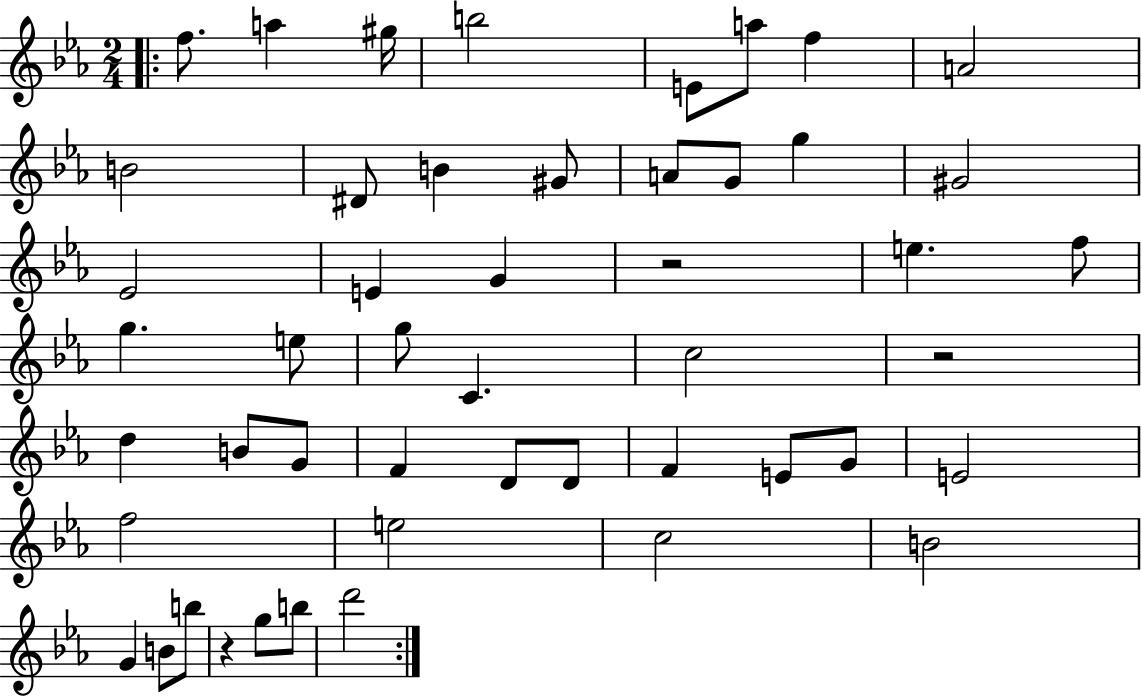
{
  \clef treble
  \numericTimeSignature
  \time 2/4
  \key ees \major
  \repeat volta 2 { \bar ".|:" f''8. a''4 gis''16 | b''2 | e'8 a''8 f''4 | a'2 | \break b'2 | dis'8 b'4 gis'8 | a'8 g'8 g''4 | gis'2 | \break ees'2 | e'4 g'4 | r2 | e''4. f''8 | \break g''4. e''8 | g''8 c'4. | c''2 | r2 | \break d''4 b'8 g'8 | f'4 d'8 d'8 | f'4 e'8 g'8 | e'2 | \break f''2 | e''2 | c''2 | b'2 | \break g'4 b'8 b''8 | r4 g''8 b''8 | d'''2 | }
}